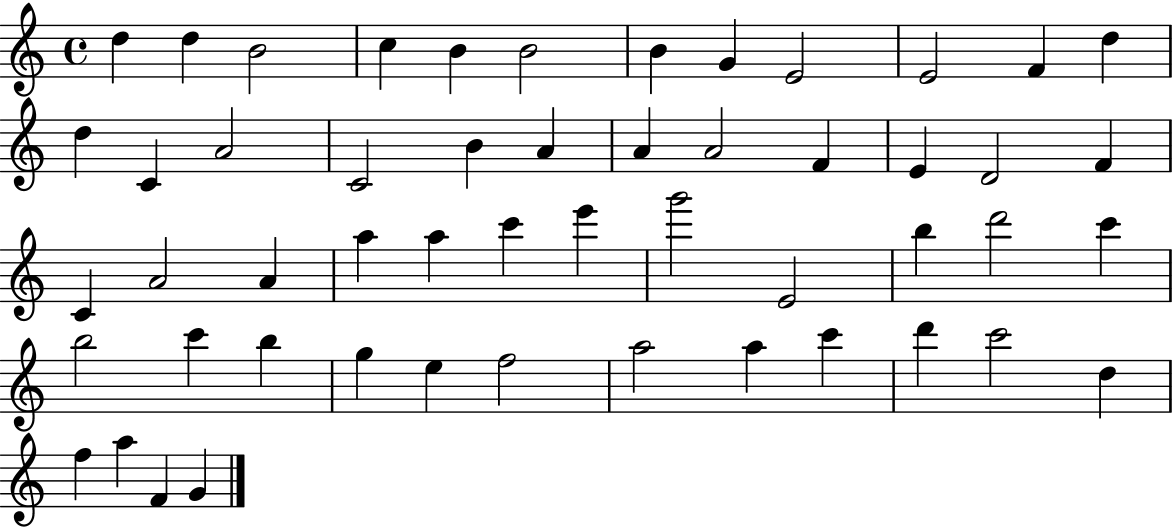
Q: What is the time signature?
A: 4/4